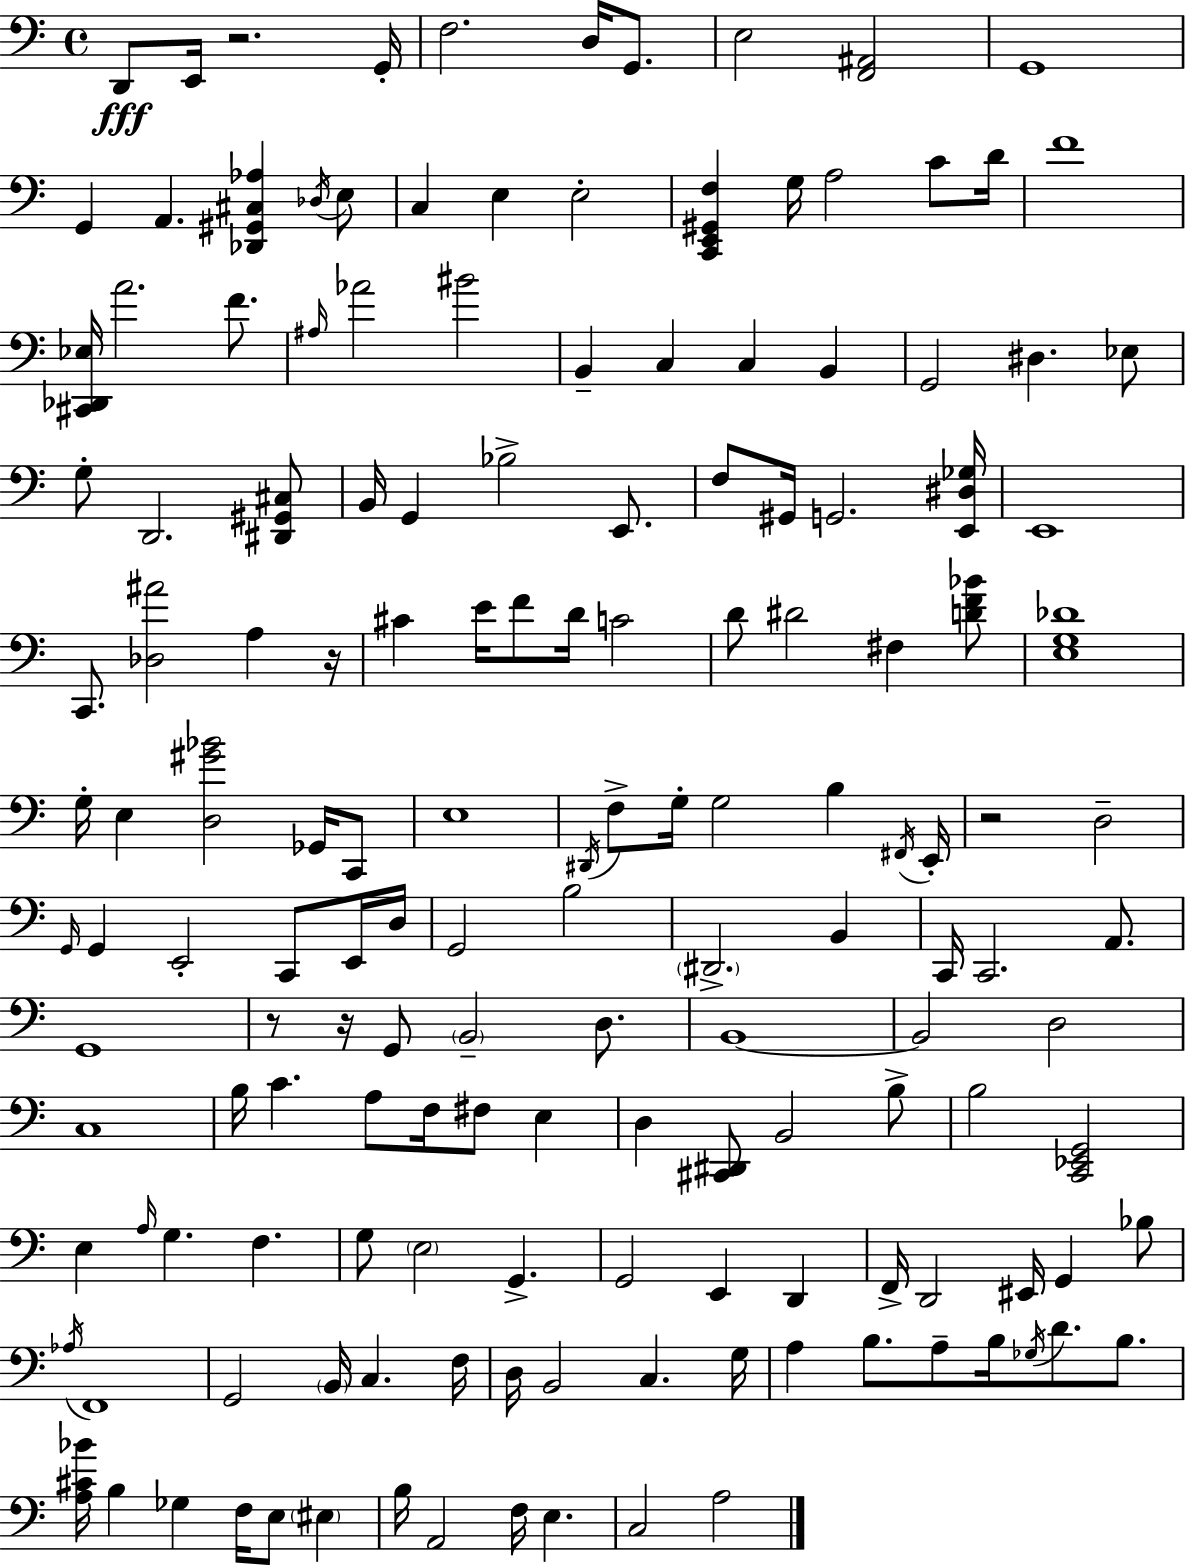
D2/e E2/s R/h. G2/s F3/h. D3/s G2/e. E3/h [F2,A#2]/h G2/w G2/q A2/q. [Db2,G#2,C#3,Ab3]/q {Db3/s} E3/e C3/q E3/q E3/h [C2,E2,G#2,F3]/q G3/s A3/h C4/e D4/s F4/w [C#2,Db2,Eb3]/s A4/h. F4/e. {A#3/s} Ab4/h B#4/h B2/q C3/q C3/q B2/q G2/h D#3/q. Eb3/e G3/e D2/h. [D#2,G#2,C#3]/e B2/s G2/q Bb3/h E2/e. F3/e G#2/s G2/h. [E2,D#3,Gb3]/s E2/w C2/e. [Db3,A#4]/h A3/q R/s C#4/q E4/s F4/e D4/s C4/h D4/e D#4/h F#3/q [D4,F4,Bb4]/e [E3,G3,Db4]/w G3/s E3/q [D3,G#4,Bb4]/h Gb2/s C2/e E3/w {D#2/s} F3/e G3/s G3/h B3/q {F#2/s} E2/s R/h D3/h {G2/s} G2/q E2/h C2/e E2/s D3/s G2/h B3/h D#2/h. B2/q C2/s C2/h. A2/e. G2/w R/e R/s G2/e B2/h D3/e. B2/w B2/h D3/h C3/w B3/s C4/q. A3/e F3/s F#3/e E3/q D3/q [C#2,D#2]/e B2/h B3/e B3/h [C2,Eb2,G2]/h E3/q {A3/s} G3/q. F3/q. G3/e E3/h G2/q. G2/h E2/q D2/q F2/s D2/h E#2/s G2/q Bb3/e {Ab3/s} F2/w G2/h B2/s C3/q. F3/s D3/s B2/h C3/q. G3/s A3/q B3/e. A3/e B3/s {Gb3/s} D4/e. B3/e. [A3,C#4,Bb4]/s B3/q Gb3/q F3/s E3/e E#3/q B3/s A2/h F3/s E3/q. C3/h A3/h